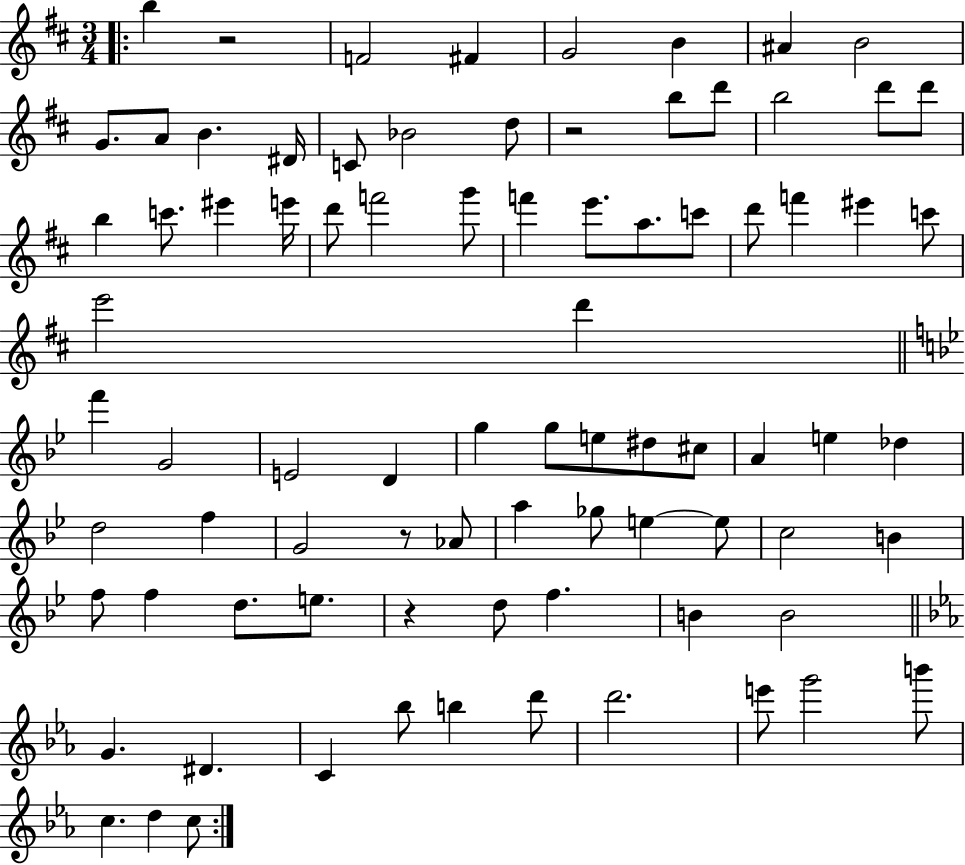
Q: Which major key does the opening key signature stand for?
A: D major